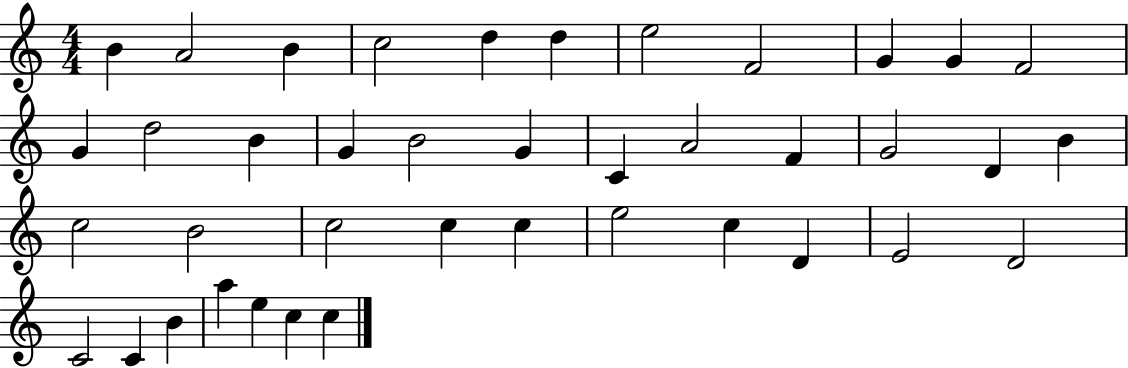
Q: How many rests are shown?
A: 0